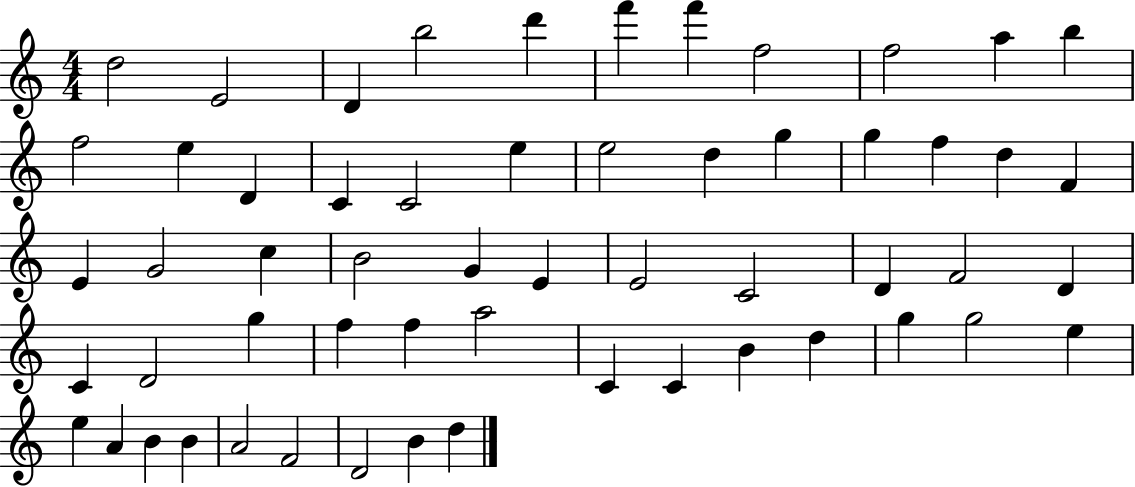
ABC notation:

X:1
T:
M:4/4
L:1/8
K:C
d4 E4 | D2 b4 d'2 | f'2 f'2 f4 | f4 a2 b2 |
f4 e2 D2 | C2 C4 e2 | e4 d2 g2 | g2 f2 d2 F2 |
E2 G4 c2 | B4 G2 E2 | E4 C4 | D2 F4 D2 |
C2 D4 g2 | f2 f2 a4 | C2 C2 B2 d2 | g2 g4 e2 |
e2 A2 B2 B2 | A4 F4 | D4 B2 d2 |]